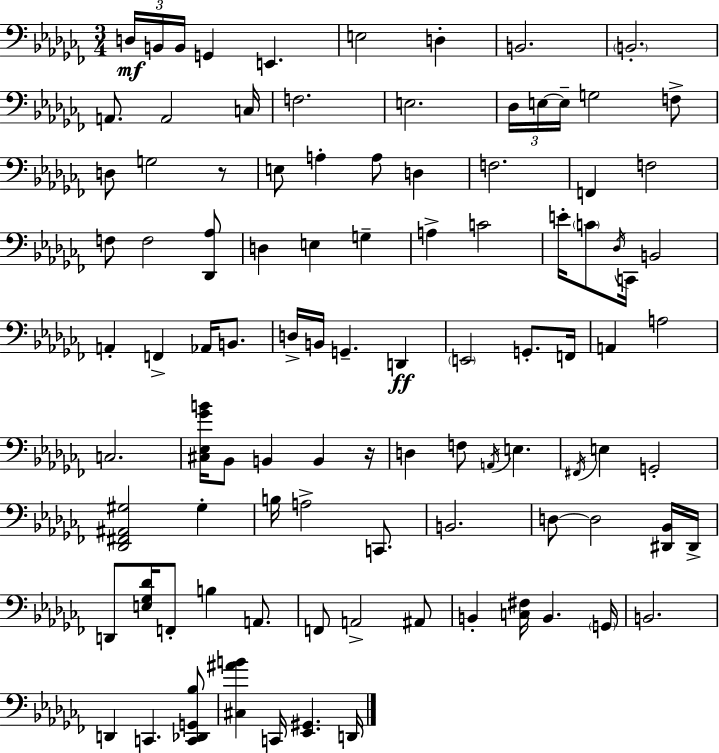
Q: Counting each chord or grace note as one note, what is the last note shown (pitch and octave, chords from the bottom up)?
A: D2